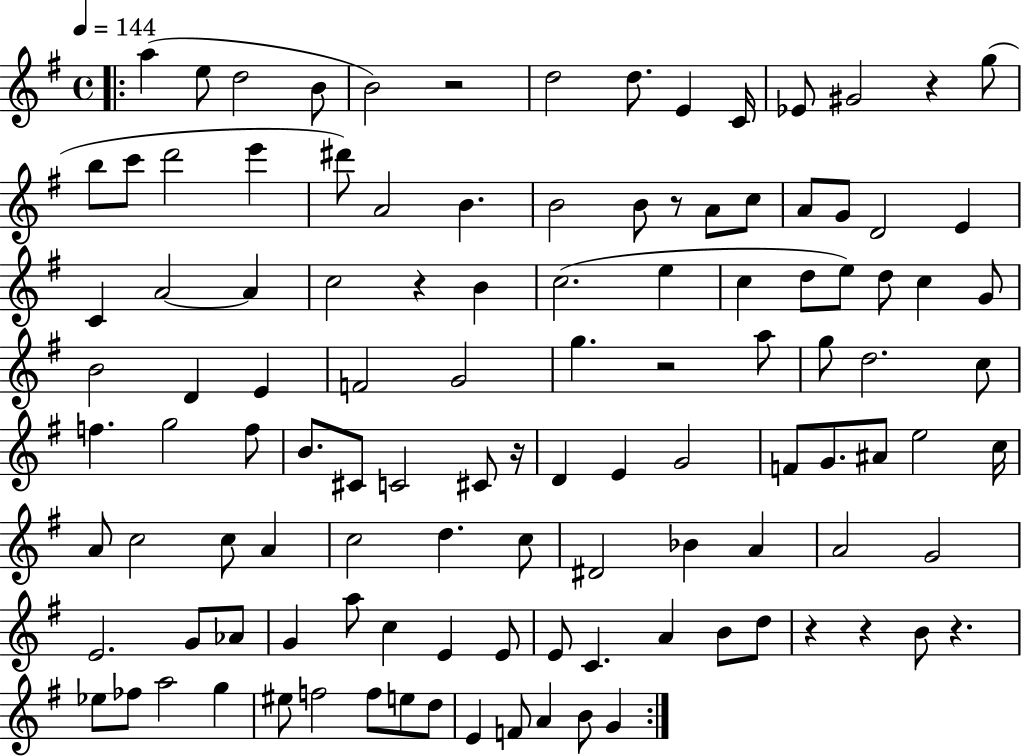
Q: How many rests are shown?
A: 9